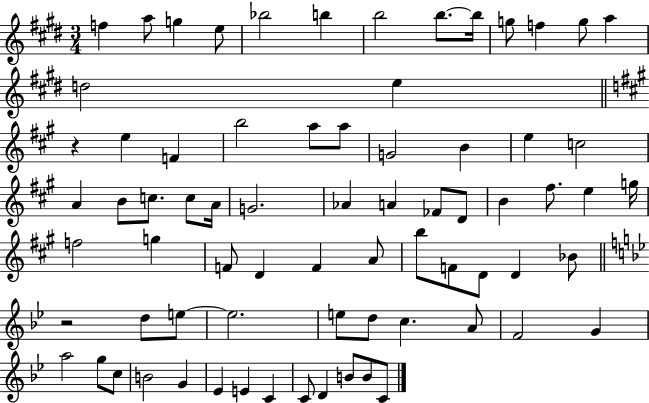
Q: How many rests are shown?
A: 2